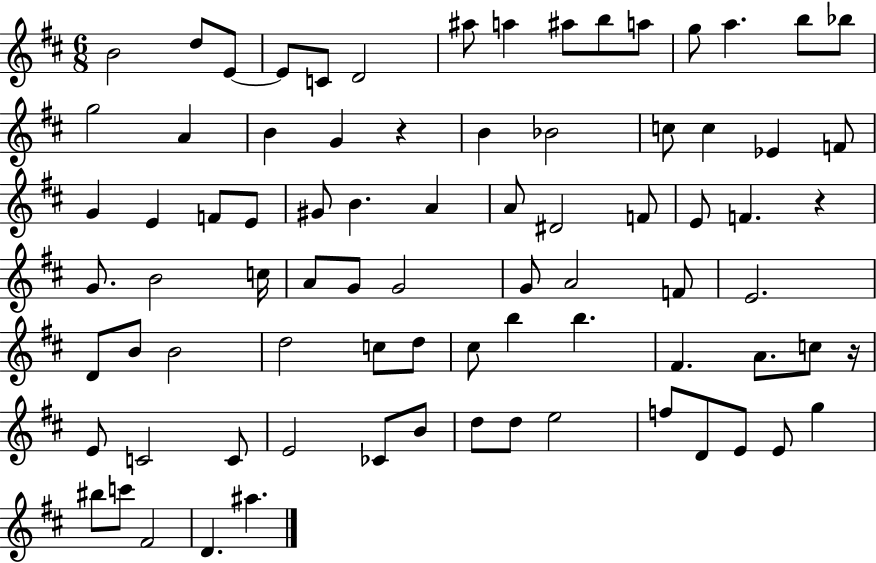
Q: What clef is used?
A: treble